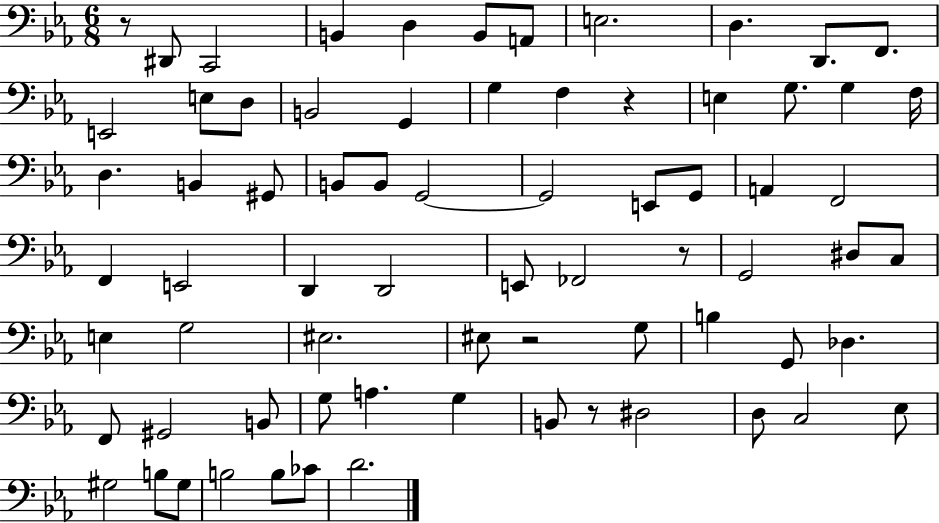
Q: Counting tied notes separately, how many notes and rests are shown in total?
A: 72